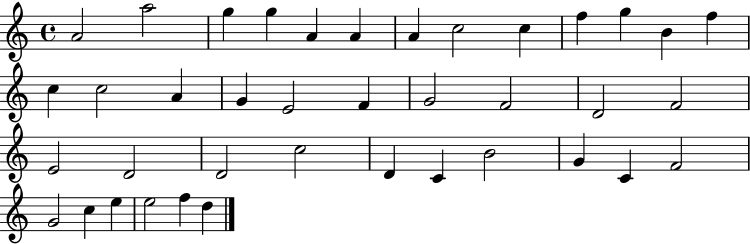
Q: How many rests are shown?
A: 0